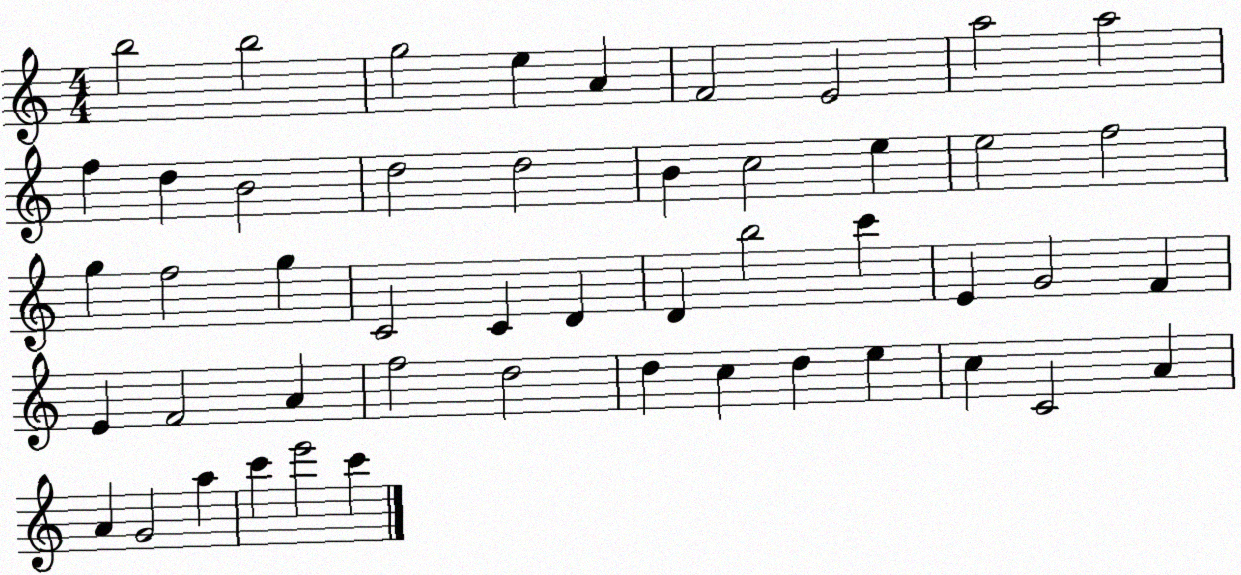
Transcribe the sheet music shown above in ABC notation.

X:1
T:
M:4/4
L:1/8
K:C
b4 b4 | g4 e2 A2 | F4 E4 | a4 a4 |
f2 d2 B4 | d4 d4 | B2 c4 e2 | e4 f4 |
g2 f4 g2 | C4 C2 D2 | D2 b4 c'2 | E2 G4 F2 |
E2 F4 A2 | f4 d4 | d2 c2 d2 e2 | c2 C4 A2 |
A2 G4 a2 | c'2 e'4 c'2 |]